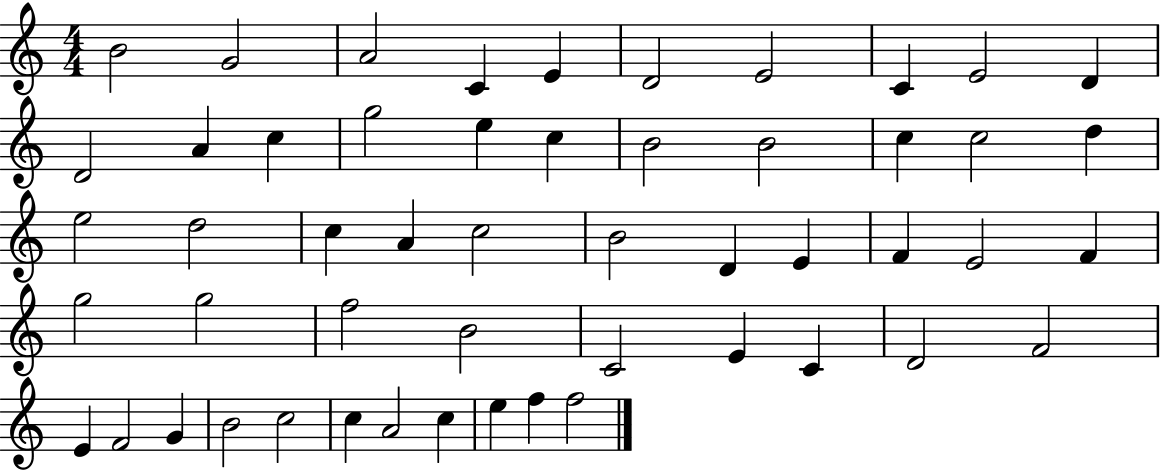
B4/h G4/h A4/h C4/q E4/q D4/h E4/h C4/q E4/h D4/q D4/h A4/q C5/q G5/h E5/q C5/q B4/h B4/h C5/q C5/h D5/q E5/h D5/h C5/q A4/q C5/h B4/h D4/q E4/q F4/q E4/h F4/q G5/h G5/h F5/h B4/h C4/h E4/q C4/q D4/h F4/h E4/q F4/h G4/q B4/h C5/h C5/q A4/h C5/q E5/q F5/q F5/h